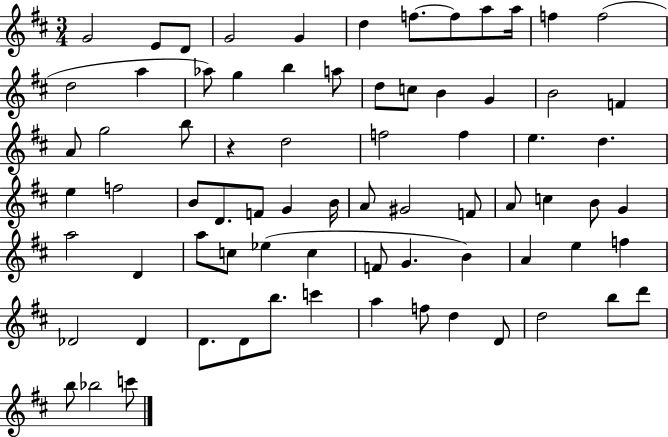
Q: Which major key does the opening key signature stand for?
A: D major